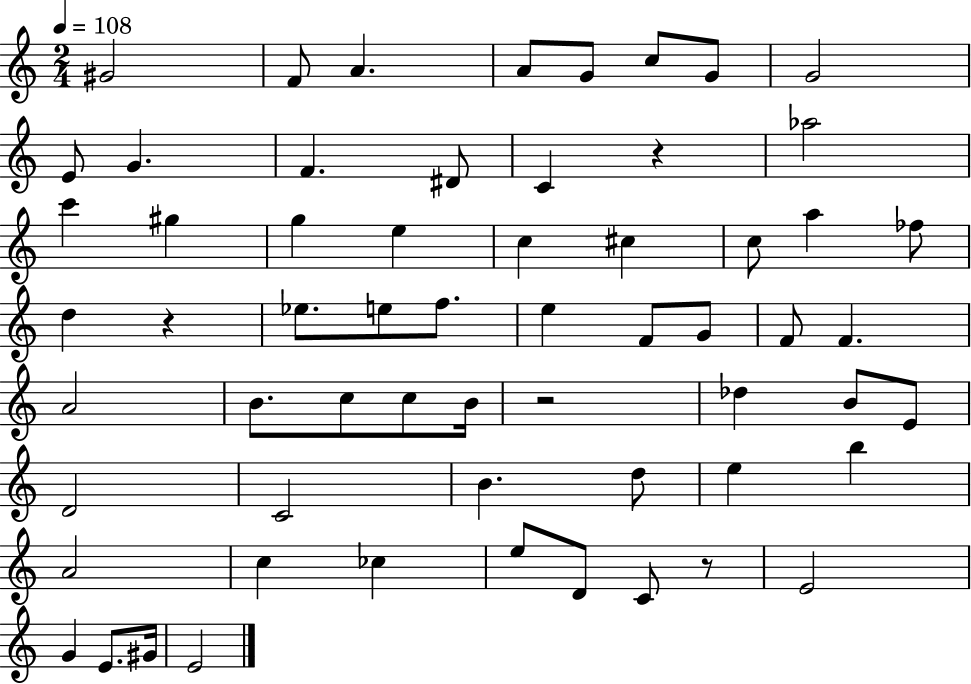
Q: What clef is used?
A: treble